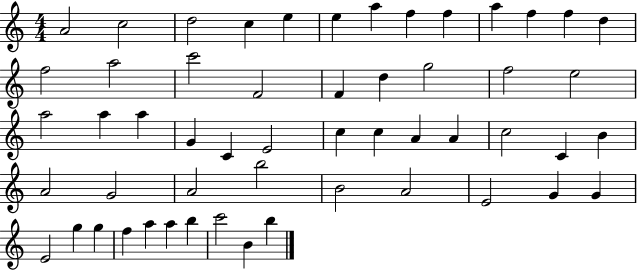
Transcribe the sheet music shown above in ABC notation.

X:1
T:
M:4/4
L:1/8
K:C
A4 c4 | d4 c2 e2 | e2 a2 f2 f2 | a2 f2 f2 d2 |
f4 a4 | c'4 F4 | F2 d2 g4 | f4 e4 |
a4 a2 a2 | G2 C2 E4 | c2 c2 A2 A2 | c4 C2 B2 |
A4 G4 | A4 b4 | B4 A4 | E4 G2 G2 |
E4 g2 g2 | f2 a2 a2 b2 | c'4 B2 b2 |]